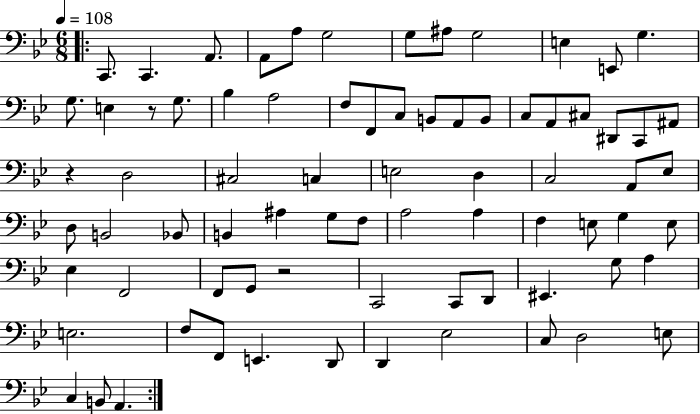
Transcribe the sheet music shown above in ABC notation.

X:1
T:
M:6/8
L:1/8
Q:1/4=108
K:Bb clef=bass
|: C,,3/2 C,,3 A,,3/2 | A,, A, G,4 | G, ^A, G,4 | =E,2 =E,, G,3 |
G,3/2 =E,2 z G,3/2 | B,2 A,4 | F, F,, C, =B,, A,, =B,, | C, A,, ^C, ^D,, =C,, ^A,, |
z2 D,4 | ^C,4 =C,2 | =E,4 D,2 | C,4 A,, E, |
D, =B,,4 _B,, | =B,,2 ^A,2 G, F, | A,4 A,2 | F,2 =E, G,2 =E, |
E,2 F,,4 | F,, G,, z4 | C,,4 C,, D,, | ^E,,3 G, A,2 |
=E,6 | F, F,, =E,,3 D,, | D,,2 E,4 | C, D,4 =E, |
C,2 =B,, A,,3 :|